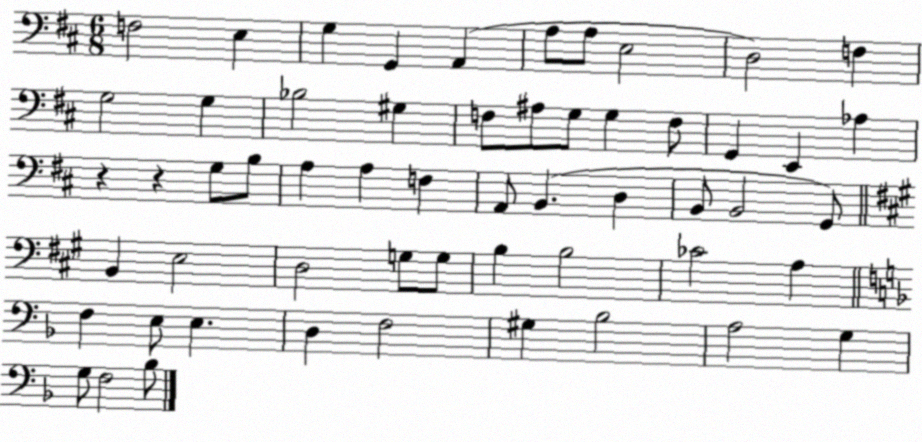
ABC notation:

X:1
T:
M:6/8
L:1/8
K:D clef=bass
=F,4 E,2 | G,2 G,,2 (A,,2 | A, A, E,4 | D,4) =F,2 |
G,4 G,2 | _B,4 ^G,2 | =F, ^A, G, G,2 =F, | G,,2 E,,2 _A,2 |
z2 z2 G, B, | A,2 A,2 =F,2 | A,, (B,,3 D,2 | B,, B,,4 G,,) ||
K:A clef=bass
B,,2 E,4 | D,4 =G, =G, | B,2 B,4 | _C4 A,2 ||
K:F clef=bass
F,2 E, E,3 | D,2 F,4 | ^G,2 B,4 | A,4 G,2 |
G, F,4 B, |]